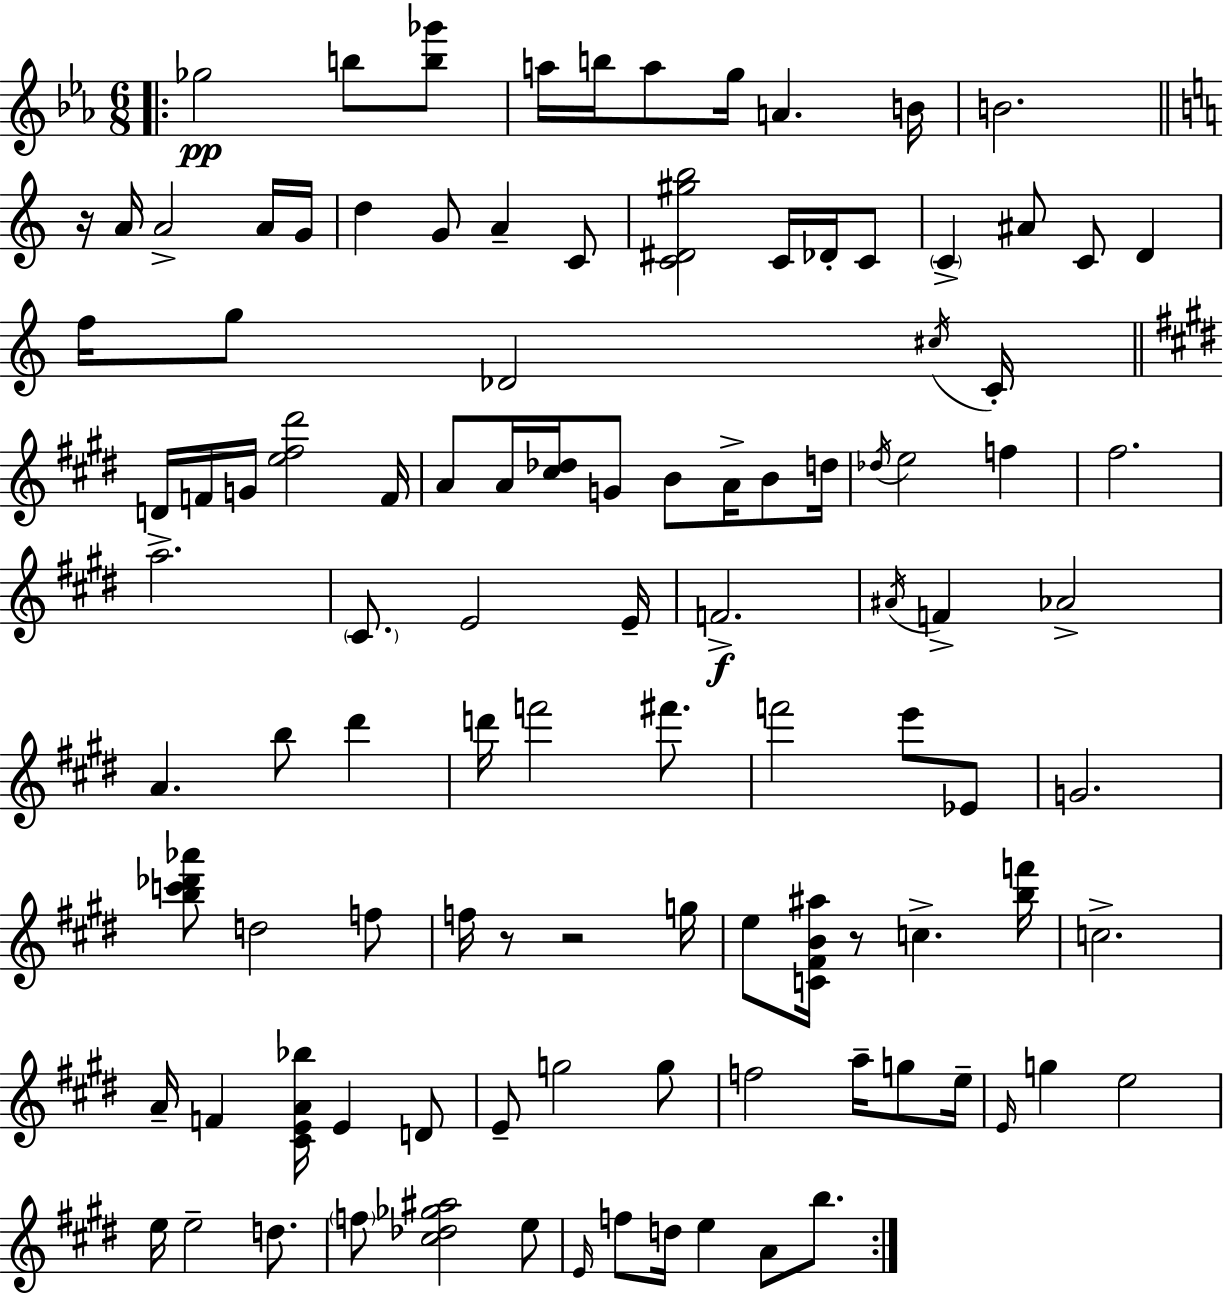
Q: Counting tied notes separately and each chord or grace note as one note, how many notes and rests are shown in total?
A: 107